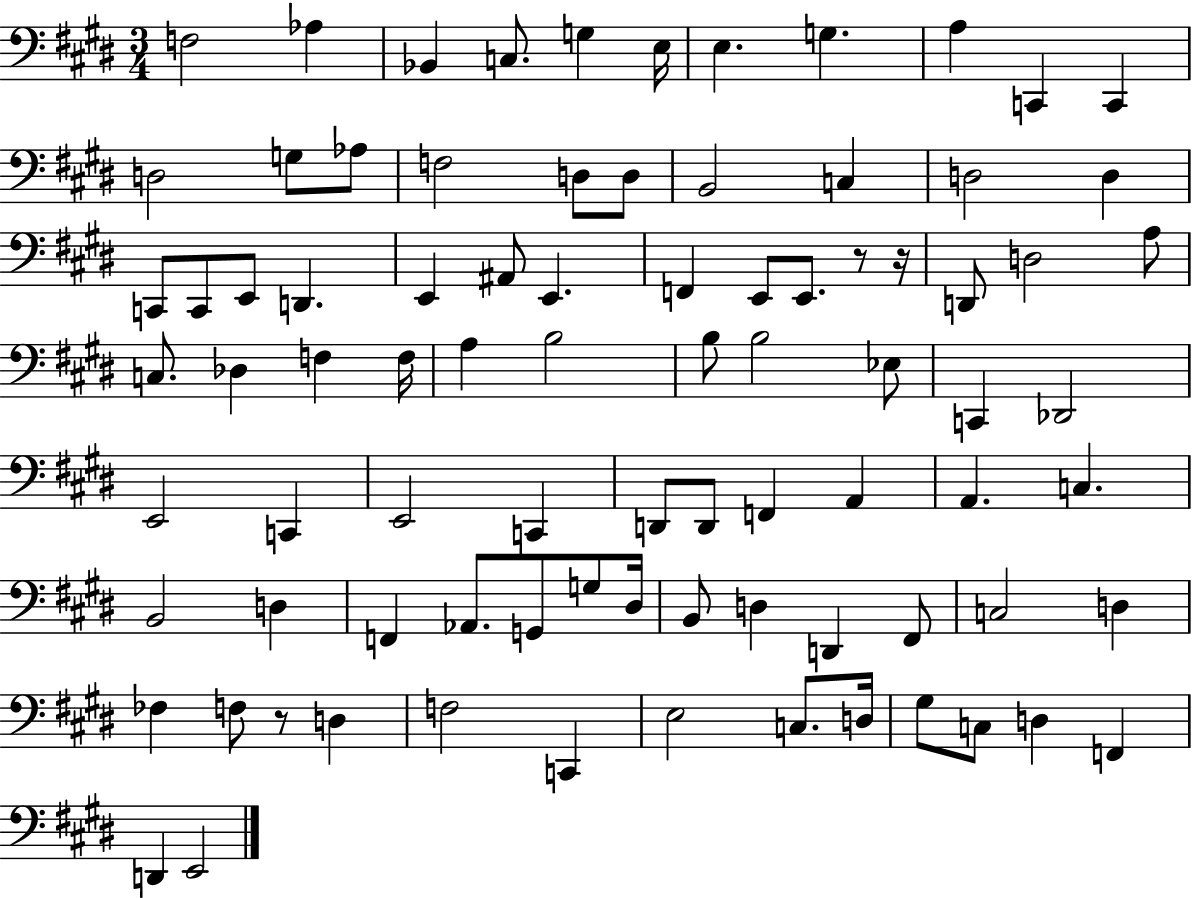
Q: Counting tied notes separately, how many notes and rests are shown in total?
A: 85